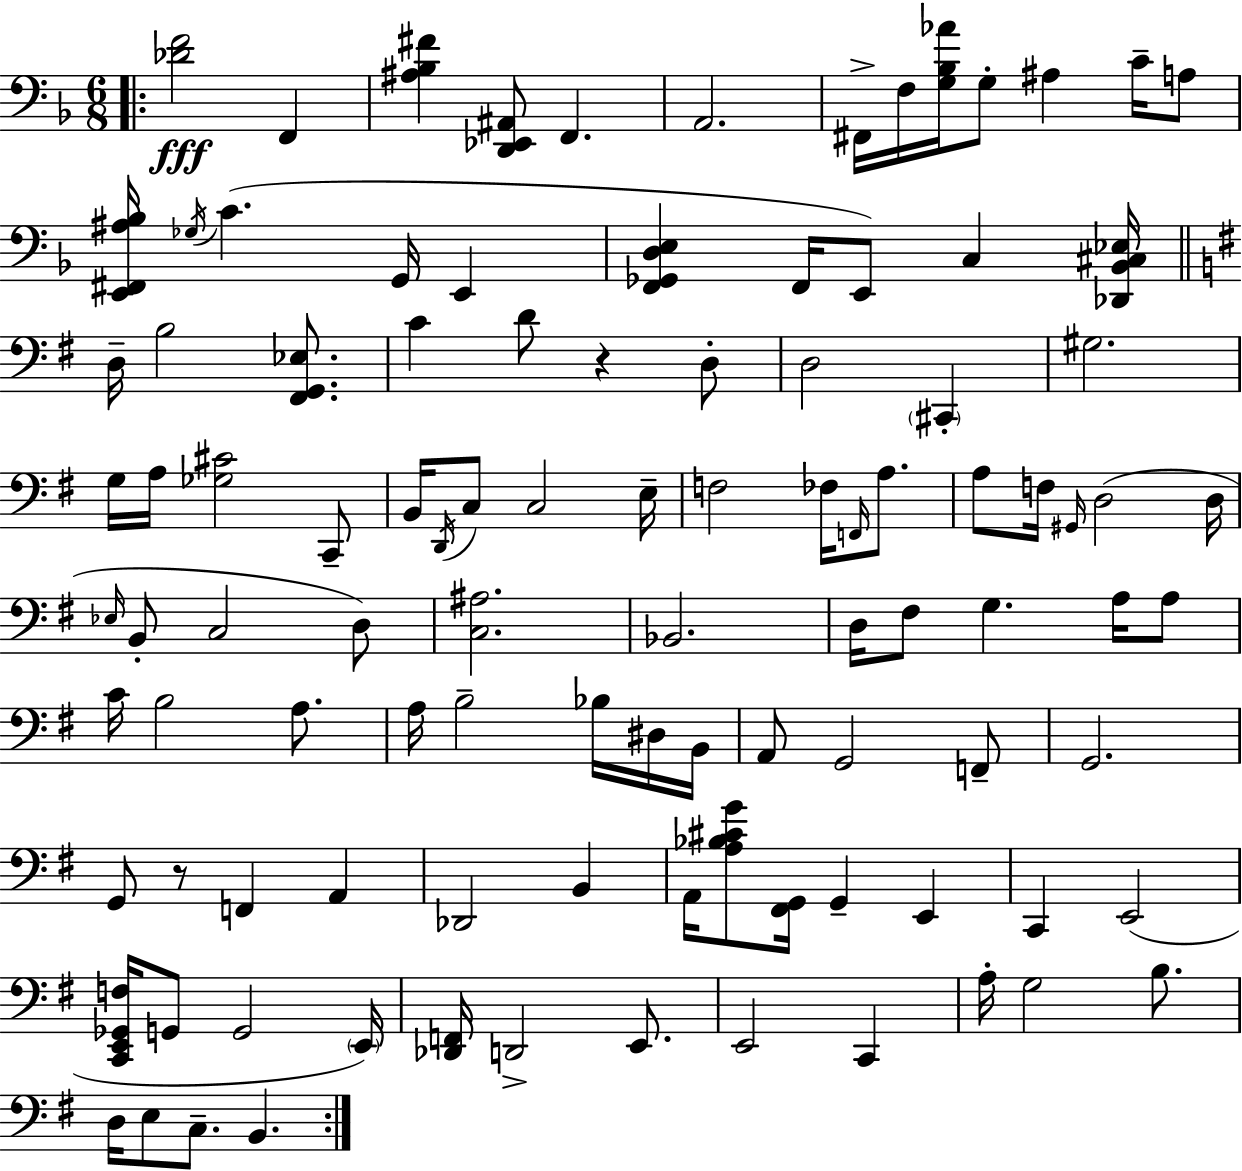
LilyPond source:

{
  \clef bass
  \numericTimeSignature
  \time 6/8
  \key f \major
  \repeat volta 2 { \bar ".|:" <des' f'>2\fff f,4 | <ais bes fis'>4 <d, ees, ais,>8 f,4. | a,2. | fis,16-> f16 <g bes aes'>16 g8-. ais4 c'16-- a8 | \break <e, fis, ais bes>16 \acciaccatura { ges16 } c'4.( g,16 e,4 | <f, ges, d e>4 f,16 e,8) c4 <des, bes, cis ees>16 | \bar "||" \break \key g \major d16-- b2 <fis, g, ees>8. | c'4 d'8 r4 d8-. | d2 \parenthesize cis,4-. | gis2. | \break g16 a16 <ges cis'>2 c,8-- | b,16 \acciaccatura { d,16 } c8 c2 e16-- | f2 fes16 \grace { f,16 } a8. | a8 f16 \grace { gis,16 } d2( d16 | \break \grace { ees16 } b,8-. c2 d8) | <c ais>2. | bes,2. | d16 fis8 g4. a16 a8 | \break c'16 b2 a8. | a16 b2-- bes16 dis16 b,16 | a,8 g,2 f,8-- | g,2. | \break g,8 r8 f,4 a,4 | des,2 b,4 | a,16 <a bes cis' g'>8 <fis, g,>16 g,4-- e,4 | c,4 e,2( | \break <c, e, ges, f>16 g,8 g,2 \parenthesize e,16) | <des, f,>16 d,2-> e,8. | e,2 c,4 | a16-. g2 b8. | \break d16 e8 c8.-- b,4. | }
}